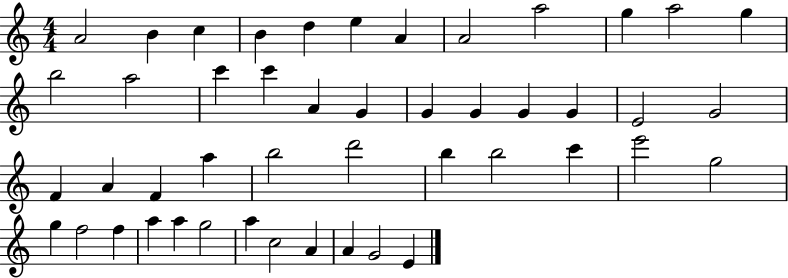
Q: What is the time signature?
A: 4/4